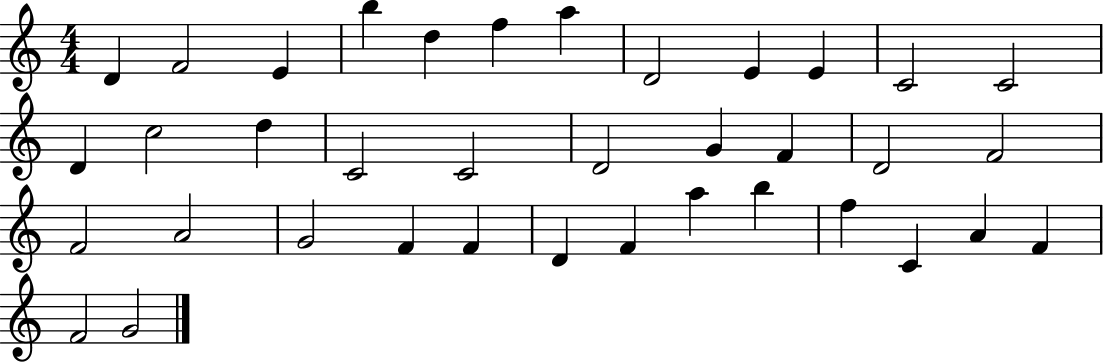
D4/q F4/h E4/q B5/q D5/q F5/q A5/q D4/h E4/q E4/q C4/h C4/h D4/q C5/h D5/q C4/h C4/h D4/h G4/q F4/q D4/h F4/h F4/h A4/h G4/h F4/q F4/q D4/q F4/q A5/q B5/q F5/q C4/q A4/q F4/q F4/h G4/h